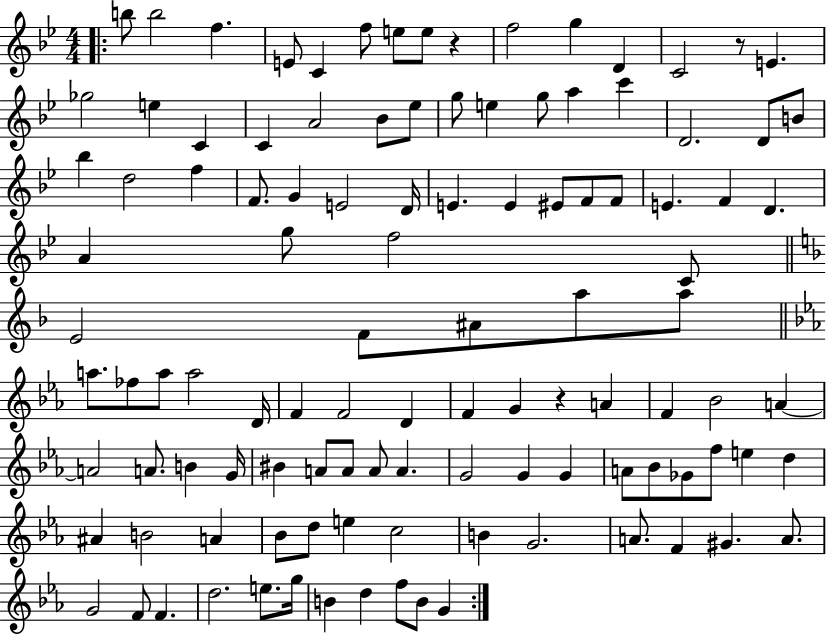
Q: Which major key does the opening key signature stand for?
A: Bb major